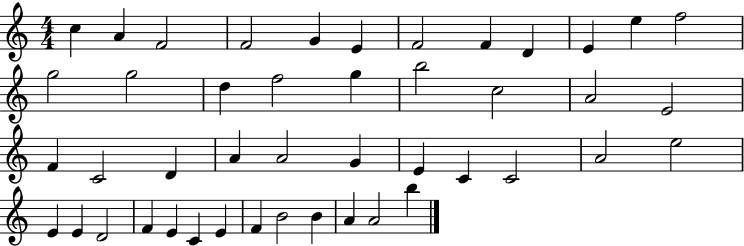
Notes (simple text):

C5/q A4/q F4/h F4/h G4/q E4/q F4/h F4/q D4/q E4/q E5/q F5/h G5/h G5/h D5/q F5/h G5/q B5/h C5/h A4/h E4/h F4/q C4/h D4/q A4/q A4/h G4/q E4/q C4/q C4/h A4/h E5/h E4/q E4/q D4/h F4/q E4/q C4/q E4/q F4/q B4/h B4/q A4/q A4/h B5/q